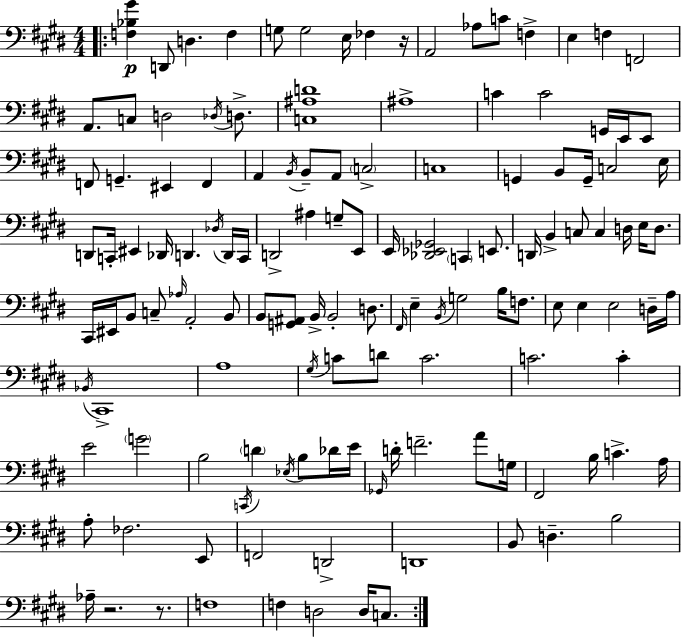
[F3,Bb3,G#4]/q D2/e D3/q. F3/q G3/e G3/h E3/s Fb3/q R/s A2/h Ab3/e C4/e F3/q E3/q F3/q F2/h A2/e. C3/e D3/h {Db3/s} D3/e. [C3,A#3,D4]/w A#3/w C4/q C4/h G2/s E2/s E2/e F2/e G2/q. E#2/q F2/q A2/q {B2/s} B2/e A2/e C3/h C3/w G2/q B2/e G2/s C3/h E3/s D2/e C2/s E#2/q Db2/s D2/q. {Db3/s} D2/s C2/s D2/h A#3/q G3/e E2/e E2/s [Db2,Eb2,Gb2]/h C2/q E2/e. D2/s B2/q C3/e C3/q D3/s E3/s D3/e. C#2/s E#2/s B2/e C3/e {Ab3/s} A2/h B2/e B2/e [G2,A#2]/e B2/s B2/h D3/e. {F#2/s} E3/q {B2/s} G3/h B3/s F3/e. E3/e E3/q E3/h D3/s A3/s {Bb2/s} C#2/w A3/w {G#3/s} C4/e D4/e C4/h. C4/h. C4/q E4/h G4/h B3/h {C2/s} D4/q {Eb3/s} B3/e Db4/s E4/s {Gb2/s} D4/s F4/h. A4/e G3/s F#2/h B3/s C4/q. A3/s A3/e Fb3/h. E2/e F2/h D2/h D2/w B2/e D3/q. B3/h Ab3/s R/h. R/e. F3/w F3/q D3/h D3/s C3/e.